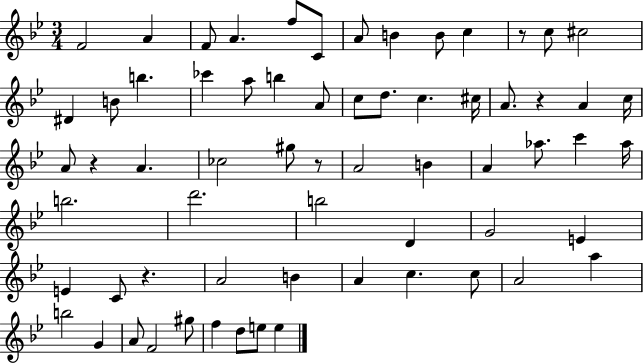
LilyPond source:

{
  \clef treble
  \numericTimeSignature
  \time 3/4
  \key bes \major
  f'2 a'4 | f'8 a'4. f''8 c'8 | a'8 b'4 b'8 c''4 | r8 c''8 cis''2 | \break dis'4 b'8 b''4. | ces'''4 a''8 b''4 a'8 | c''8 d''8. c''4. cis''16 | a'8. r4 a'4 c''16 | \break a'8 r4 a'4. | ces''2 gis''8 r8 | a'2 b'4 | a'4 aes''8. c'''4 aes''16 | \break b''2. | d'''2. | b''2 d'4 | g'2 e'4 | \break e'4 c'8 r4. | a'2 b'4 | a'4 c''4. c''8 | a'2 a''4 | \break b''2 g'4 | a'8 f'2 gis''8 | f''4 d''8 e''8 e''4 | \bar "|."
}